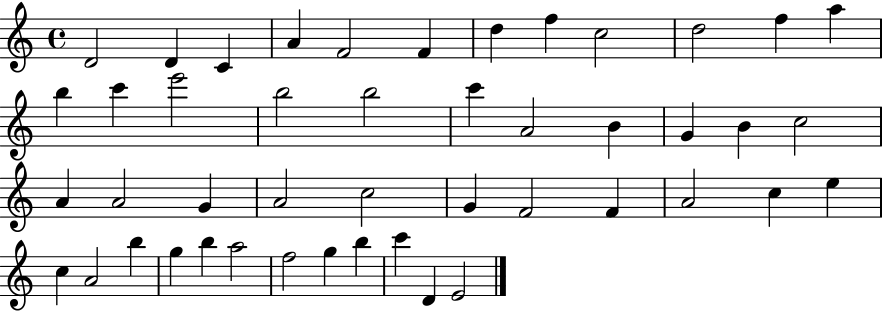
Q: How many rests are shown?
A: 0